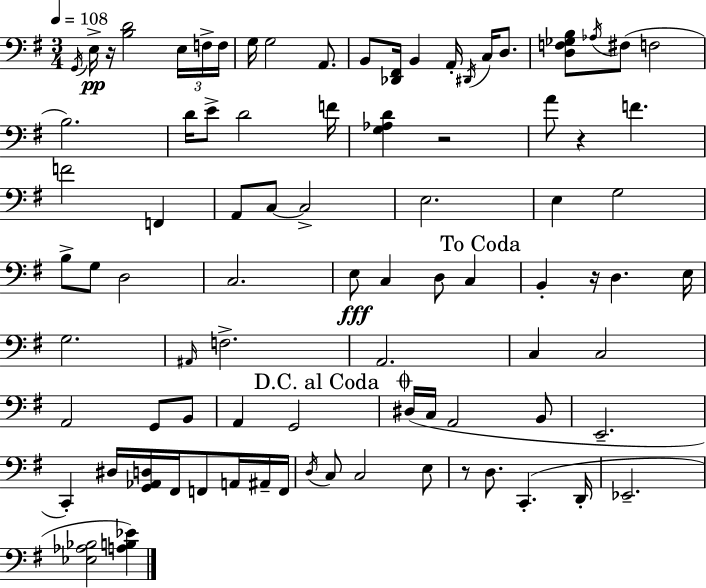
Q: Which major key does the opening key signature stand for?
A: G major